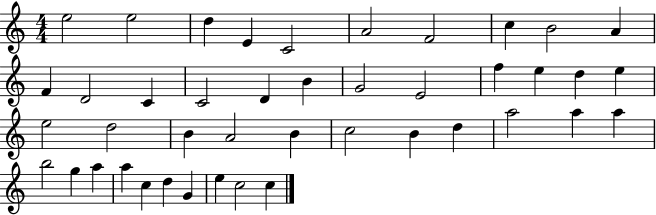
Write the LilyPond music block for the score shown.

{
  \clef treble
  \numericTimeSignature
  \time 4/4
  \key c \major
  e''2 e''2 | d''4 e'4 c'2 | a'2 f'2 | c''4 b'2 a'4 | \break f'4 d'2 c'4 | c'2 d'4 b'4 | g'2 e'2 | f''4 e''4 d''4 e''4 | \break e''2 d''2 | b'4 a'2 b'4 | c''2 b'4 d''4 | a''2 a''4 a''4 | \break b''2 g''4 a''4 | a''4 c''4 d''4 g'4 | e''4 c''2 c''4 | \bar "|."
}